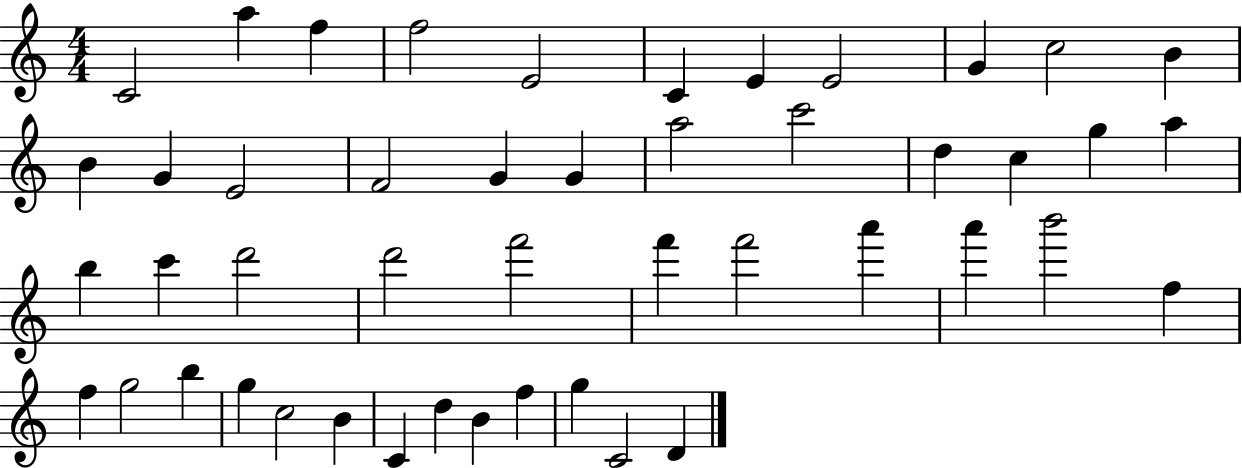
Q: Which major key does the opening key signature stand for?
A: C major